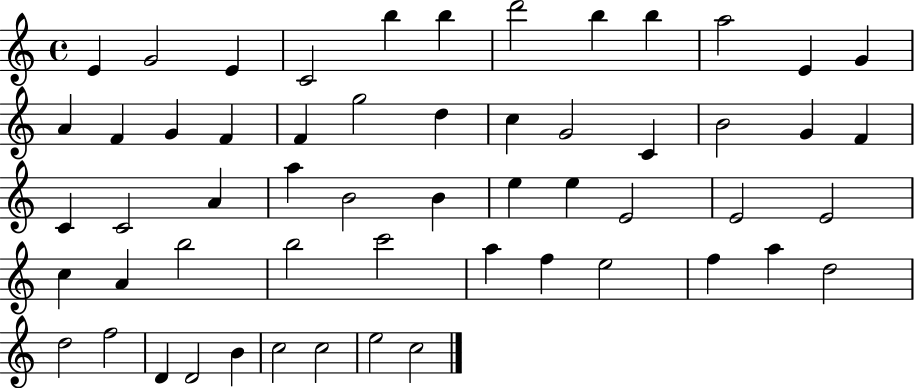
X:1
T:
M:C
L:1/8
K:C
E2 G4 E2 | C4 b2 b2 | d'4 b2 b2 | a4 E2 G2 |
A2 F2 G2 F2 | F2 g4 d2 | c2 G4 C2 | B4 G2 F2 |
C2 C4 A2 | a2 B4 B2 | e2 e2 E4 | E4 E4 |
c2 A2 b4 | b4 c'4 | a2 f2 e4 | f2 a2 d4 |
d4 f4 | D2 D4 B2 | c4 c4 | e4 c4 |]